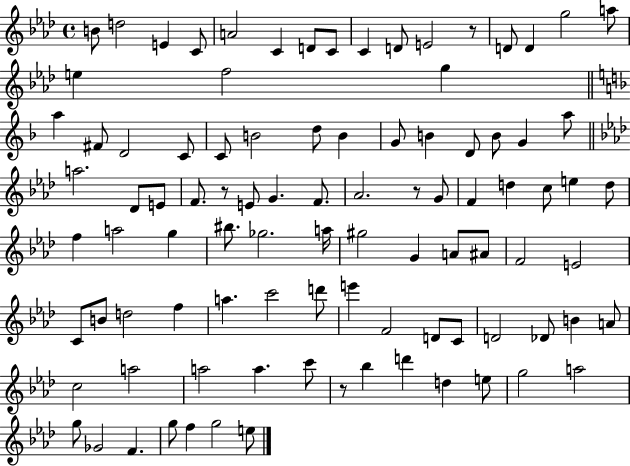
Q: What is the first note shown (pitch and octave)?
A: B4